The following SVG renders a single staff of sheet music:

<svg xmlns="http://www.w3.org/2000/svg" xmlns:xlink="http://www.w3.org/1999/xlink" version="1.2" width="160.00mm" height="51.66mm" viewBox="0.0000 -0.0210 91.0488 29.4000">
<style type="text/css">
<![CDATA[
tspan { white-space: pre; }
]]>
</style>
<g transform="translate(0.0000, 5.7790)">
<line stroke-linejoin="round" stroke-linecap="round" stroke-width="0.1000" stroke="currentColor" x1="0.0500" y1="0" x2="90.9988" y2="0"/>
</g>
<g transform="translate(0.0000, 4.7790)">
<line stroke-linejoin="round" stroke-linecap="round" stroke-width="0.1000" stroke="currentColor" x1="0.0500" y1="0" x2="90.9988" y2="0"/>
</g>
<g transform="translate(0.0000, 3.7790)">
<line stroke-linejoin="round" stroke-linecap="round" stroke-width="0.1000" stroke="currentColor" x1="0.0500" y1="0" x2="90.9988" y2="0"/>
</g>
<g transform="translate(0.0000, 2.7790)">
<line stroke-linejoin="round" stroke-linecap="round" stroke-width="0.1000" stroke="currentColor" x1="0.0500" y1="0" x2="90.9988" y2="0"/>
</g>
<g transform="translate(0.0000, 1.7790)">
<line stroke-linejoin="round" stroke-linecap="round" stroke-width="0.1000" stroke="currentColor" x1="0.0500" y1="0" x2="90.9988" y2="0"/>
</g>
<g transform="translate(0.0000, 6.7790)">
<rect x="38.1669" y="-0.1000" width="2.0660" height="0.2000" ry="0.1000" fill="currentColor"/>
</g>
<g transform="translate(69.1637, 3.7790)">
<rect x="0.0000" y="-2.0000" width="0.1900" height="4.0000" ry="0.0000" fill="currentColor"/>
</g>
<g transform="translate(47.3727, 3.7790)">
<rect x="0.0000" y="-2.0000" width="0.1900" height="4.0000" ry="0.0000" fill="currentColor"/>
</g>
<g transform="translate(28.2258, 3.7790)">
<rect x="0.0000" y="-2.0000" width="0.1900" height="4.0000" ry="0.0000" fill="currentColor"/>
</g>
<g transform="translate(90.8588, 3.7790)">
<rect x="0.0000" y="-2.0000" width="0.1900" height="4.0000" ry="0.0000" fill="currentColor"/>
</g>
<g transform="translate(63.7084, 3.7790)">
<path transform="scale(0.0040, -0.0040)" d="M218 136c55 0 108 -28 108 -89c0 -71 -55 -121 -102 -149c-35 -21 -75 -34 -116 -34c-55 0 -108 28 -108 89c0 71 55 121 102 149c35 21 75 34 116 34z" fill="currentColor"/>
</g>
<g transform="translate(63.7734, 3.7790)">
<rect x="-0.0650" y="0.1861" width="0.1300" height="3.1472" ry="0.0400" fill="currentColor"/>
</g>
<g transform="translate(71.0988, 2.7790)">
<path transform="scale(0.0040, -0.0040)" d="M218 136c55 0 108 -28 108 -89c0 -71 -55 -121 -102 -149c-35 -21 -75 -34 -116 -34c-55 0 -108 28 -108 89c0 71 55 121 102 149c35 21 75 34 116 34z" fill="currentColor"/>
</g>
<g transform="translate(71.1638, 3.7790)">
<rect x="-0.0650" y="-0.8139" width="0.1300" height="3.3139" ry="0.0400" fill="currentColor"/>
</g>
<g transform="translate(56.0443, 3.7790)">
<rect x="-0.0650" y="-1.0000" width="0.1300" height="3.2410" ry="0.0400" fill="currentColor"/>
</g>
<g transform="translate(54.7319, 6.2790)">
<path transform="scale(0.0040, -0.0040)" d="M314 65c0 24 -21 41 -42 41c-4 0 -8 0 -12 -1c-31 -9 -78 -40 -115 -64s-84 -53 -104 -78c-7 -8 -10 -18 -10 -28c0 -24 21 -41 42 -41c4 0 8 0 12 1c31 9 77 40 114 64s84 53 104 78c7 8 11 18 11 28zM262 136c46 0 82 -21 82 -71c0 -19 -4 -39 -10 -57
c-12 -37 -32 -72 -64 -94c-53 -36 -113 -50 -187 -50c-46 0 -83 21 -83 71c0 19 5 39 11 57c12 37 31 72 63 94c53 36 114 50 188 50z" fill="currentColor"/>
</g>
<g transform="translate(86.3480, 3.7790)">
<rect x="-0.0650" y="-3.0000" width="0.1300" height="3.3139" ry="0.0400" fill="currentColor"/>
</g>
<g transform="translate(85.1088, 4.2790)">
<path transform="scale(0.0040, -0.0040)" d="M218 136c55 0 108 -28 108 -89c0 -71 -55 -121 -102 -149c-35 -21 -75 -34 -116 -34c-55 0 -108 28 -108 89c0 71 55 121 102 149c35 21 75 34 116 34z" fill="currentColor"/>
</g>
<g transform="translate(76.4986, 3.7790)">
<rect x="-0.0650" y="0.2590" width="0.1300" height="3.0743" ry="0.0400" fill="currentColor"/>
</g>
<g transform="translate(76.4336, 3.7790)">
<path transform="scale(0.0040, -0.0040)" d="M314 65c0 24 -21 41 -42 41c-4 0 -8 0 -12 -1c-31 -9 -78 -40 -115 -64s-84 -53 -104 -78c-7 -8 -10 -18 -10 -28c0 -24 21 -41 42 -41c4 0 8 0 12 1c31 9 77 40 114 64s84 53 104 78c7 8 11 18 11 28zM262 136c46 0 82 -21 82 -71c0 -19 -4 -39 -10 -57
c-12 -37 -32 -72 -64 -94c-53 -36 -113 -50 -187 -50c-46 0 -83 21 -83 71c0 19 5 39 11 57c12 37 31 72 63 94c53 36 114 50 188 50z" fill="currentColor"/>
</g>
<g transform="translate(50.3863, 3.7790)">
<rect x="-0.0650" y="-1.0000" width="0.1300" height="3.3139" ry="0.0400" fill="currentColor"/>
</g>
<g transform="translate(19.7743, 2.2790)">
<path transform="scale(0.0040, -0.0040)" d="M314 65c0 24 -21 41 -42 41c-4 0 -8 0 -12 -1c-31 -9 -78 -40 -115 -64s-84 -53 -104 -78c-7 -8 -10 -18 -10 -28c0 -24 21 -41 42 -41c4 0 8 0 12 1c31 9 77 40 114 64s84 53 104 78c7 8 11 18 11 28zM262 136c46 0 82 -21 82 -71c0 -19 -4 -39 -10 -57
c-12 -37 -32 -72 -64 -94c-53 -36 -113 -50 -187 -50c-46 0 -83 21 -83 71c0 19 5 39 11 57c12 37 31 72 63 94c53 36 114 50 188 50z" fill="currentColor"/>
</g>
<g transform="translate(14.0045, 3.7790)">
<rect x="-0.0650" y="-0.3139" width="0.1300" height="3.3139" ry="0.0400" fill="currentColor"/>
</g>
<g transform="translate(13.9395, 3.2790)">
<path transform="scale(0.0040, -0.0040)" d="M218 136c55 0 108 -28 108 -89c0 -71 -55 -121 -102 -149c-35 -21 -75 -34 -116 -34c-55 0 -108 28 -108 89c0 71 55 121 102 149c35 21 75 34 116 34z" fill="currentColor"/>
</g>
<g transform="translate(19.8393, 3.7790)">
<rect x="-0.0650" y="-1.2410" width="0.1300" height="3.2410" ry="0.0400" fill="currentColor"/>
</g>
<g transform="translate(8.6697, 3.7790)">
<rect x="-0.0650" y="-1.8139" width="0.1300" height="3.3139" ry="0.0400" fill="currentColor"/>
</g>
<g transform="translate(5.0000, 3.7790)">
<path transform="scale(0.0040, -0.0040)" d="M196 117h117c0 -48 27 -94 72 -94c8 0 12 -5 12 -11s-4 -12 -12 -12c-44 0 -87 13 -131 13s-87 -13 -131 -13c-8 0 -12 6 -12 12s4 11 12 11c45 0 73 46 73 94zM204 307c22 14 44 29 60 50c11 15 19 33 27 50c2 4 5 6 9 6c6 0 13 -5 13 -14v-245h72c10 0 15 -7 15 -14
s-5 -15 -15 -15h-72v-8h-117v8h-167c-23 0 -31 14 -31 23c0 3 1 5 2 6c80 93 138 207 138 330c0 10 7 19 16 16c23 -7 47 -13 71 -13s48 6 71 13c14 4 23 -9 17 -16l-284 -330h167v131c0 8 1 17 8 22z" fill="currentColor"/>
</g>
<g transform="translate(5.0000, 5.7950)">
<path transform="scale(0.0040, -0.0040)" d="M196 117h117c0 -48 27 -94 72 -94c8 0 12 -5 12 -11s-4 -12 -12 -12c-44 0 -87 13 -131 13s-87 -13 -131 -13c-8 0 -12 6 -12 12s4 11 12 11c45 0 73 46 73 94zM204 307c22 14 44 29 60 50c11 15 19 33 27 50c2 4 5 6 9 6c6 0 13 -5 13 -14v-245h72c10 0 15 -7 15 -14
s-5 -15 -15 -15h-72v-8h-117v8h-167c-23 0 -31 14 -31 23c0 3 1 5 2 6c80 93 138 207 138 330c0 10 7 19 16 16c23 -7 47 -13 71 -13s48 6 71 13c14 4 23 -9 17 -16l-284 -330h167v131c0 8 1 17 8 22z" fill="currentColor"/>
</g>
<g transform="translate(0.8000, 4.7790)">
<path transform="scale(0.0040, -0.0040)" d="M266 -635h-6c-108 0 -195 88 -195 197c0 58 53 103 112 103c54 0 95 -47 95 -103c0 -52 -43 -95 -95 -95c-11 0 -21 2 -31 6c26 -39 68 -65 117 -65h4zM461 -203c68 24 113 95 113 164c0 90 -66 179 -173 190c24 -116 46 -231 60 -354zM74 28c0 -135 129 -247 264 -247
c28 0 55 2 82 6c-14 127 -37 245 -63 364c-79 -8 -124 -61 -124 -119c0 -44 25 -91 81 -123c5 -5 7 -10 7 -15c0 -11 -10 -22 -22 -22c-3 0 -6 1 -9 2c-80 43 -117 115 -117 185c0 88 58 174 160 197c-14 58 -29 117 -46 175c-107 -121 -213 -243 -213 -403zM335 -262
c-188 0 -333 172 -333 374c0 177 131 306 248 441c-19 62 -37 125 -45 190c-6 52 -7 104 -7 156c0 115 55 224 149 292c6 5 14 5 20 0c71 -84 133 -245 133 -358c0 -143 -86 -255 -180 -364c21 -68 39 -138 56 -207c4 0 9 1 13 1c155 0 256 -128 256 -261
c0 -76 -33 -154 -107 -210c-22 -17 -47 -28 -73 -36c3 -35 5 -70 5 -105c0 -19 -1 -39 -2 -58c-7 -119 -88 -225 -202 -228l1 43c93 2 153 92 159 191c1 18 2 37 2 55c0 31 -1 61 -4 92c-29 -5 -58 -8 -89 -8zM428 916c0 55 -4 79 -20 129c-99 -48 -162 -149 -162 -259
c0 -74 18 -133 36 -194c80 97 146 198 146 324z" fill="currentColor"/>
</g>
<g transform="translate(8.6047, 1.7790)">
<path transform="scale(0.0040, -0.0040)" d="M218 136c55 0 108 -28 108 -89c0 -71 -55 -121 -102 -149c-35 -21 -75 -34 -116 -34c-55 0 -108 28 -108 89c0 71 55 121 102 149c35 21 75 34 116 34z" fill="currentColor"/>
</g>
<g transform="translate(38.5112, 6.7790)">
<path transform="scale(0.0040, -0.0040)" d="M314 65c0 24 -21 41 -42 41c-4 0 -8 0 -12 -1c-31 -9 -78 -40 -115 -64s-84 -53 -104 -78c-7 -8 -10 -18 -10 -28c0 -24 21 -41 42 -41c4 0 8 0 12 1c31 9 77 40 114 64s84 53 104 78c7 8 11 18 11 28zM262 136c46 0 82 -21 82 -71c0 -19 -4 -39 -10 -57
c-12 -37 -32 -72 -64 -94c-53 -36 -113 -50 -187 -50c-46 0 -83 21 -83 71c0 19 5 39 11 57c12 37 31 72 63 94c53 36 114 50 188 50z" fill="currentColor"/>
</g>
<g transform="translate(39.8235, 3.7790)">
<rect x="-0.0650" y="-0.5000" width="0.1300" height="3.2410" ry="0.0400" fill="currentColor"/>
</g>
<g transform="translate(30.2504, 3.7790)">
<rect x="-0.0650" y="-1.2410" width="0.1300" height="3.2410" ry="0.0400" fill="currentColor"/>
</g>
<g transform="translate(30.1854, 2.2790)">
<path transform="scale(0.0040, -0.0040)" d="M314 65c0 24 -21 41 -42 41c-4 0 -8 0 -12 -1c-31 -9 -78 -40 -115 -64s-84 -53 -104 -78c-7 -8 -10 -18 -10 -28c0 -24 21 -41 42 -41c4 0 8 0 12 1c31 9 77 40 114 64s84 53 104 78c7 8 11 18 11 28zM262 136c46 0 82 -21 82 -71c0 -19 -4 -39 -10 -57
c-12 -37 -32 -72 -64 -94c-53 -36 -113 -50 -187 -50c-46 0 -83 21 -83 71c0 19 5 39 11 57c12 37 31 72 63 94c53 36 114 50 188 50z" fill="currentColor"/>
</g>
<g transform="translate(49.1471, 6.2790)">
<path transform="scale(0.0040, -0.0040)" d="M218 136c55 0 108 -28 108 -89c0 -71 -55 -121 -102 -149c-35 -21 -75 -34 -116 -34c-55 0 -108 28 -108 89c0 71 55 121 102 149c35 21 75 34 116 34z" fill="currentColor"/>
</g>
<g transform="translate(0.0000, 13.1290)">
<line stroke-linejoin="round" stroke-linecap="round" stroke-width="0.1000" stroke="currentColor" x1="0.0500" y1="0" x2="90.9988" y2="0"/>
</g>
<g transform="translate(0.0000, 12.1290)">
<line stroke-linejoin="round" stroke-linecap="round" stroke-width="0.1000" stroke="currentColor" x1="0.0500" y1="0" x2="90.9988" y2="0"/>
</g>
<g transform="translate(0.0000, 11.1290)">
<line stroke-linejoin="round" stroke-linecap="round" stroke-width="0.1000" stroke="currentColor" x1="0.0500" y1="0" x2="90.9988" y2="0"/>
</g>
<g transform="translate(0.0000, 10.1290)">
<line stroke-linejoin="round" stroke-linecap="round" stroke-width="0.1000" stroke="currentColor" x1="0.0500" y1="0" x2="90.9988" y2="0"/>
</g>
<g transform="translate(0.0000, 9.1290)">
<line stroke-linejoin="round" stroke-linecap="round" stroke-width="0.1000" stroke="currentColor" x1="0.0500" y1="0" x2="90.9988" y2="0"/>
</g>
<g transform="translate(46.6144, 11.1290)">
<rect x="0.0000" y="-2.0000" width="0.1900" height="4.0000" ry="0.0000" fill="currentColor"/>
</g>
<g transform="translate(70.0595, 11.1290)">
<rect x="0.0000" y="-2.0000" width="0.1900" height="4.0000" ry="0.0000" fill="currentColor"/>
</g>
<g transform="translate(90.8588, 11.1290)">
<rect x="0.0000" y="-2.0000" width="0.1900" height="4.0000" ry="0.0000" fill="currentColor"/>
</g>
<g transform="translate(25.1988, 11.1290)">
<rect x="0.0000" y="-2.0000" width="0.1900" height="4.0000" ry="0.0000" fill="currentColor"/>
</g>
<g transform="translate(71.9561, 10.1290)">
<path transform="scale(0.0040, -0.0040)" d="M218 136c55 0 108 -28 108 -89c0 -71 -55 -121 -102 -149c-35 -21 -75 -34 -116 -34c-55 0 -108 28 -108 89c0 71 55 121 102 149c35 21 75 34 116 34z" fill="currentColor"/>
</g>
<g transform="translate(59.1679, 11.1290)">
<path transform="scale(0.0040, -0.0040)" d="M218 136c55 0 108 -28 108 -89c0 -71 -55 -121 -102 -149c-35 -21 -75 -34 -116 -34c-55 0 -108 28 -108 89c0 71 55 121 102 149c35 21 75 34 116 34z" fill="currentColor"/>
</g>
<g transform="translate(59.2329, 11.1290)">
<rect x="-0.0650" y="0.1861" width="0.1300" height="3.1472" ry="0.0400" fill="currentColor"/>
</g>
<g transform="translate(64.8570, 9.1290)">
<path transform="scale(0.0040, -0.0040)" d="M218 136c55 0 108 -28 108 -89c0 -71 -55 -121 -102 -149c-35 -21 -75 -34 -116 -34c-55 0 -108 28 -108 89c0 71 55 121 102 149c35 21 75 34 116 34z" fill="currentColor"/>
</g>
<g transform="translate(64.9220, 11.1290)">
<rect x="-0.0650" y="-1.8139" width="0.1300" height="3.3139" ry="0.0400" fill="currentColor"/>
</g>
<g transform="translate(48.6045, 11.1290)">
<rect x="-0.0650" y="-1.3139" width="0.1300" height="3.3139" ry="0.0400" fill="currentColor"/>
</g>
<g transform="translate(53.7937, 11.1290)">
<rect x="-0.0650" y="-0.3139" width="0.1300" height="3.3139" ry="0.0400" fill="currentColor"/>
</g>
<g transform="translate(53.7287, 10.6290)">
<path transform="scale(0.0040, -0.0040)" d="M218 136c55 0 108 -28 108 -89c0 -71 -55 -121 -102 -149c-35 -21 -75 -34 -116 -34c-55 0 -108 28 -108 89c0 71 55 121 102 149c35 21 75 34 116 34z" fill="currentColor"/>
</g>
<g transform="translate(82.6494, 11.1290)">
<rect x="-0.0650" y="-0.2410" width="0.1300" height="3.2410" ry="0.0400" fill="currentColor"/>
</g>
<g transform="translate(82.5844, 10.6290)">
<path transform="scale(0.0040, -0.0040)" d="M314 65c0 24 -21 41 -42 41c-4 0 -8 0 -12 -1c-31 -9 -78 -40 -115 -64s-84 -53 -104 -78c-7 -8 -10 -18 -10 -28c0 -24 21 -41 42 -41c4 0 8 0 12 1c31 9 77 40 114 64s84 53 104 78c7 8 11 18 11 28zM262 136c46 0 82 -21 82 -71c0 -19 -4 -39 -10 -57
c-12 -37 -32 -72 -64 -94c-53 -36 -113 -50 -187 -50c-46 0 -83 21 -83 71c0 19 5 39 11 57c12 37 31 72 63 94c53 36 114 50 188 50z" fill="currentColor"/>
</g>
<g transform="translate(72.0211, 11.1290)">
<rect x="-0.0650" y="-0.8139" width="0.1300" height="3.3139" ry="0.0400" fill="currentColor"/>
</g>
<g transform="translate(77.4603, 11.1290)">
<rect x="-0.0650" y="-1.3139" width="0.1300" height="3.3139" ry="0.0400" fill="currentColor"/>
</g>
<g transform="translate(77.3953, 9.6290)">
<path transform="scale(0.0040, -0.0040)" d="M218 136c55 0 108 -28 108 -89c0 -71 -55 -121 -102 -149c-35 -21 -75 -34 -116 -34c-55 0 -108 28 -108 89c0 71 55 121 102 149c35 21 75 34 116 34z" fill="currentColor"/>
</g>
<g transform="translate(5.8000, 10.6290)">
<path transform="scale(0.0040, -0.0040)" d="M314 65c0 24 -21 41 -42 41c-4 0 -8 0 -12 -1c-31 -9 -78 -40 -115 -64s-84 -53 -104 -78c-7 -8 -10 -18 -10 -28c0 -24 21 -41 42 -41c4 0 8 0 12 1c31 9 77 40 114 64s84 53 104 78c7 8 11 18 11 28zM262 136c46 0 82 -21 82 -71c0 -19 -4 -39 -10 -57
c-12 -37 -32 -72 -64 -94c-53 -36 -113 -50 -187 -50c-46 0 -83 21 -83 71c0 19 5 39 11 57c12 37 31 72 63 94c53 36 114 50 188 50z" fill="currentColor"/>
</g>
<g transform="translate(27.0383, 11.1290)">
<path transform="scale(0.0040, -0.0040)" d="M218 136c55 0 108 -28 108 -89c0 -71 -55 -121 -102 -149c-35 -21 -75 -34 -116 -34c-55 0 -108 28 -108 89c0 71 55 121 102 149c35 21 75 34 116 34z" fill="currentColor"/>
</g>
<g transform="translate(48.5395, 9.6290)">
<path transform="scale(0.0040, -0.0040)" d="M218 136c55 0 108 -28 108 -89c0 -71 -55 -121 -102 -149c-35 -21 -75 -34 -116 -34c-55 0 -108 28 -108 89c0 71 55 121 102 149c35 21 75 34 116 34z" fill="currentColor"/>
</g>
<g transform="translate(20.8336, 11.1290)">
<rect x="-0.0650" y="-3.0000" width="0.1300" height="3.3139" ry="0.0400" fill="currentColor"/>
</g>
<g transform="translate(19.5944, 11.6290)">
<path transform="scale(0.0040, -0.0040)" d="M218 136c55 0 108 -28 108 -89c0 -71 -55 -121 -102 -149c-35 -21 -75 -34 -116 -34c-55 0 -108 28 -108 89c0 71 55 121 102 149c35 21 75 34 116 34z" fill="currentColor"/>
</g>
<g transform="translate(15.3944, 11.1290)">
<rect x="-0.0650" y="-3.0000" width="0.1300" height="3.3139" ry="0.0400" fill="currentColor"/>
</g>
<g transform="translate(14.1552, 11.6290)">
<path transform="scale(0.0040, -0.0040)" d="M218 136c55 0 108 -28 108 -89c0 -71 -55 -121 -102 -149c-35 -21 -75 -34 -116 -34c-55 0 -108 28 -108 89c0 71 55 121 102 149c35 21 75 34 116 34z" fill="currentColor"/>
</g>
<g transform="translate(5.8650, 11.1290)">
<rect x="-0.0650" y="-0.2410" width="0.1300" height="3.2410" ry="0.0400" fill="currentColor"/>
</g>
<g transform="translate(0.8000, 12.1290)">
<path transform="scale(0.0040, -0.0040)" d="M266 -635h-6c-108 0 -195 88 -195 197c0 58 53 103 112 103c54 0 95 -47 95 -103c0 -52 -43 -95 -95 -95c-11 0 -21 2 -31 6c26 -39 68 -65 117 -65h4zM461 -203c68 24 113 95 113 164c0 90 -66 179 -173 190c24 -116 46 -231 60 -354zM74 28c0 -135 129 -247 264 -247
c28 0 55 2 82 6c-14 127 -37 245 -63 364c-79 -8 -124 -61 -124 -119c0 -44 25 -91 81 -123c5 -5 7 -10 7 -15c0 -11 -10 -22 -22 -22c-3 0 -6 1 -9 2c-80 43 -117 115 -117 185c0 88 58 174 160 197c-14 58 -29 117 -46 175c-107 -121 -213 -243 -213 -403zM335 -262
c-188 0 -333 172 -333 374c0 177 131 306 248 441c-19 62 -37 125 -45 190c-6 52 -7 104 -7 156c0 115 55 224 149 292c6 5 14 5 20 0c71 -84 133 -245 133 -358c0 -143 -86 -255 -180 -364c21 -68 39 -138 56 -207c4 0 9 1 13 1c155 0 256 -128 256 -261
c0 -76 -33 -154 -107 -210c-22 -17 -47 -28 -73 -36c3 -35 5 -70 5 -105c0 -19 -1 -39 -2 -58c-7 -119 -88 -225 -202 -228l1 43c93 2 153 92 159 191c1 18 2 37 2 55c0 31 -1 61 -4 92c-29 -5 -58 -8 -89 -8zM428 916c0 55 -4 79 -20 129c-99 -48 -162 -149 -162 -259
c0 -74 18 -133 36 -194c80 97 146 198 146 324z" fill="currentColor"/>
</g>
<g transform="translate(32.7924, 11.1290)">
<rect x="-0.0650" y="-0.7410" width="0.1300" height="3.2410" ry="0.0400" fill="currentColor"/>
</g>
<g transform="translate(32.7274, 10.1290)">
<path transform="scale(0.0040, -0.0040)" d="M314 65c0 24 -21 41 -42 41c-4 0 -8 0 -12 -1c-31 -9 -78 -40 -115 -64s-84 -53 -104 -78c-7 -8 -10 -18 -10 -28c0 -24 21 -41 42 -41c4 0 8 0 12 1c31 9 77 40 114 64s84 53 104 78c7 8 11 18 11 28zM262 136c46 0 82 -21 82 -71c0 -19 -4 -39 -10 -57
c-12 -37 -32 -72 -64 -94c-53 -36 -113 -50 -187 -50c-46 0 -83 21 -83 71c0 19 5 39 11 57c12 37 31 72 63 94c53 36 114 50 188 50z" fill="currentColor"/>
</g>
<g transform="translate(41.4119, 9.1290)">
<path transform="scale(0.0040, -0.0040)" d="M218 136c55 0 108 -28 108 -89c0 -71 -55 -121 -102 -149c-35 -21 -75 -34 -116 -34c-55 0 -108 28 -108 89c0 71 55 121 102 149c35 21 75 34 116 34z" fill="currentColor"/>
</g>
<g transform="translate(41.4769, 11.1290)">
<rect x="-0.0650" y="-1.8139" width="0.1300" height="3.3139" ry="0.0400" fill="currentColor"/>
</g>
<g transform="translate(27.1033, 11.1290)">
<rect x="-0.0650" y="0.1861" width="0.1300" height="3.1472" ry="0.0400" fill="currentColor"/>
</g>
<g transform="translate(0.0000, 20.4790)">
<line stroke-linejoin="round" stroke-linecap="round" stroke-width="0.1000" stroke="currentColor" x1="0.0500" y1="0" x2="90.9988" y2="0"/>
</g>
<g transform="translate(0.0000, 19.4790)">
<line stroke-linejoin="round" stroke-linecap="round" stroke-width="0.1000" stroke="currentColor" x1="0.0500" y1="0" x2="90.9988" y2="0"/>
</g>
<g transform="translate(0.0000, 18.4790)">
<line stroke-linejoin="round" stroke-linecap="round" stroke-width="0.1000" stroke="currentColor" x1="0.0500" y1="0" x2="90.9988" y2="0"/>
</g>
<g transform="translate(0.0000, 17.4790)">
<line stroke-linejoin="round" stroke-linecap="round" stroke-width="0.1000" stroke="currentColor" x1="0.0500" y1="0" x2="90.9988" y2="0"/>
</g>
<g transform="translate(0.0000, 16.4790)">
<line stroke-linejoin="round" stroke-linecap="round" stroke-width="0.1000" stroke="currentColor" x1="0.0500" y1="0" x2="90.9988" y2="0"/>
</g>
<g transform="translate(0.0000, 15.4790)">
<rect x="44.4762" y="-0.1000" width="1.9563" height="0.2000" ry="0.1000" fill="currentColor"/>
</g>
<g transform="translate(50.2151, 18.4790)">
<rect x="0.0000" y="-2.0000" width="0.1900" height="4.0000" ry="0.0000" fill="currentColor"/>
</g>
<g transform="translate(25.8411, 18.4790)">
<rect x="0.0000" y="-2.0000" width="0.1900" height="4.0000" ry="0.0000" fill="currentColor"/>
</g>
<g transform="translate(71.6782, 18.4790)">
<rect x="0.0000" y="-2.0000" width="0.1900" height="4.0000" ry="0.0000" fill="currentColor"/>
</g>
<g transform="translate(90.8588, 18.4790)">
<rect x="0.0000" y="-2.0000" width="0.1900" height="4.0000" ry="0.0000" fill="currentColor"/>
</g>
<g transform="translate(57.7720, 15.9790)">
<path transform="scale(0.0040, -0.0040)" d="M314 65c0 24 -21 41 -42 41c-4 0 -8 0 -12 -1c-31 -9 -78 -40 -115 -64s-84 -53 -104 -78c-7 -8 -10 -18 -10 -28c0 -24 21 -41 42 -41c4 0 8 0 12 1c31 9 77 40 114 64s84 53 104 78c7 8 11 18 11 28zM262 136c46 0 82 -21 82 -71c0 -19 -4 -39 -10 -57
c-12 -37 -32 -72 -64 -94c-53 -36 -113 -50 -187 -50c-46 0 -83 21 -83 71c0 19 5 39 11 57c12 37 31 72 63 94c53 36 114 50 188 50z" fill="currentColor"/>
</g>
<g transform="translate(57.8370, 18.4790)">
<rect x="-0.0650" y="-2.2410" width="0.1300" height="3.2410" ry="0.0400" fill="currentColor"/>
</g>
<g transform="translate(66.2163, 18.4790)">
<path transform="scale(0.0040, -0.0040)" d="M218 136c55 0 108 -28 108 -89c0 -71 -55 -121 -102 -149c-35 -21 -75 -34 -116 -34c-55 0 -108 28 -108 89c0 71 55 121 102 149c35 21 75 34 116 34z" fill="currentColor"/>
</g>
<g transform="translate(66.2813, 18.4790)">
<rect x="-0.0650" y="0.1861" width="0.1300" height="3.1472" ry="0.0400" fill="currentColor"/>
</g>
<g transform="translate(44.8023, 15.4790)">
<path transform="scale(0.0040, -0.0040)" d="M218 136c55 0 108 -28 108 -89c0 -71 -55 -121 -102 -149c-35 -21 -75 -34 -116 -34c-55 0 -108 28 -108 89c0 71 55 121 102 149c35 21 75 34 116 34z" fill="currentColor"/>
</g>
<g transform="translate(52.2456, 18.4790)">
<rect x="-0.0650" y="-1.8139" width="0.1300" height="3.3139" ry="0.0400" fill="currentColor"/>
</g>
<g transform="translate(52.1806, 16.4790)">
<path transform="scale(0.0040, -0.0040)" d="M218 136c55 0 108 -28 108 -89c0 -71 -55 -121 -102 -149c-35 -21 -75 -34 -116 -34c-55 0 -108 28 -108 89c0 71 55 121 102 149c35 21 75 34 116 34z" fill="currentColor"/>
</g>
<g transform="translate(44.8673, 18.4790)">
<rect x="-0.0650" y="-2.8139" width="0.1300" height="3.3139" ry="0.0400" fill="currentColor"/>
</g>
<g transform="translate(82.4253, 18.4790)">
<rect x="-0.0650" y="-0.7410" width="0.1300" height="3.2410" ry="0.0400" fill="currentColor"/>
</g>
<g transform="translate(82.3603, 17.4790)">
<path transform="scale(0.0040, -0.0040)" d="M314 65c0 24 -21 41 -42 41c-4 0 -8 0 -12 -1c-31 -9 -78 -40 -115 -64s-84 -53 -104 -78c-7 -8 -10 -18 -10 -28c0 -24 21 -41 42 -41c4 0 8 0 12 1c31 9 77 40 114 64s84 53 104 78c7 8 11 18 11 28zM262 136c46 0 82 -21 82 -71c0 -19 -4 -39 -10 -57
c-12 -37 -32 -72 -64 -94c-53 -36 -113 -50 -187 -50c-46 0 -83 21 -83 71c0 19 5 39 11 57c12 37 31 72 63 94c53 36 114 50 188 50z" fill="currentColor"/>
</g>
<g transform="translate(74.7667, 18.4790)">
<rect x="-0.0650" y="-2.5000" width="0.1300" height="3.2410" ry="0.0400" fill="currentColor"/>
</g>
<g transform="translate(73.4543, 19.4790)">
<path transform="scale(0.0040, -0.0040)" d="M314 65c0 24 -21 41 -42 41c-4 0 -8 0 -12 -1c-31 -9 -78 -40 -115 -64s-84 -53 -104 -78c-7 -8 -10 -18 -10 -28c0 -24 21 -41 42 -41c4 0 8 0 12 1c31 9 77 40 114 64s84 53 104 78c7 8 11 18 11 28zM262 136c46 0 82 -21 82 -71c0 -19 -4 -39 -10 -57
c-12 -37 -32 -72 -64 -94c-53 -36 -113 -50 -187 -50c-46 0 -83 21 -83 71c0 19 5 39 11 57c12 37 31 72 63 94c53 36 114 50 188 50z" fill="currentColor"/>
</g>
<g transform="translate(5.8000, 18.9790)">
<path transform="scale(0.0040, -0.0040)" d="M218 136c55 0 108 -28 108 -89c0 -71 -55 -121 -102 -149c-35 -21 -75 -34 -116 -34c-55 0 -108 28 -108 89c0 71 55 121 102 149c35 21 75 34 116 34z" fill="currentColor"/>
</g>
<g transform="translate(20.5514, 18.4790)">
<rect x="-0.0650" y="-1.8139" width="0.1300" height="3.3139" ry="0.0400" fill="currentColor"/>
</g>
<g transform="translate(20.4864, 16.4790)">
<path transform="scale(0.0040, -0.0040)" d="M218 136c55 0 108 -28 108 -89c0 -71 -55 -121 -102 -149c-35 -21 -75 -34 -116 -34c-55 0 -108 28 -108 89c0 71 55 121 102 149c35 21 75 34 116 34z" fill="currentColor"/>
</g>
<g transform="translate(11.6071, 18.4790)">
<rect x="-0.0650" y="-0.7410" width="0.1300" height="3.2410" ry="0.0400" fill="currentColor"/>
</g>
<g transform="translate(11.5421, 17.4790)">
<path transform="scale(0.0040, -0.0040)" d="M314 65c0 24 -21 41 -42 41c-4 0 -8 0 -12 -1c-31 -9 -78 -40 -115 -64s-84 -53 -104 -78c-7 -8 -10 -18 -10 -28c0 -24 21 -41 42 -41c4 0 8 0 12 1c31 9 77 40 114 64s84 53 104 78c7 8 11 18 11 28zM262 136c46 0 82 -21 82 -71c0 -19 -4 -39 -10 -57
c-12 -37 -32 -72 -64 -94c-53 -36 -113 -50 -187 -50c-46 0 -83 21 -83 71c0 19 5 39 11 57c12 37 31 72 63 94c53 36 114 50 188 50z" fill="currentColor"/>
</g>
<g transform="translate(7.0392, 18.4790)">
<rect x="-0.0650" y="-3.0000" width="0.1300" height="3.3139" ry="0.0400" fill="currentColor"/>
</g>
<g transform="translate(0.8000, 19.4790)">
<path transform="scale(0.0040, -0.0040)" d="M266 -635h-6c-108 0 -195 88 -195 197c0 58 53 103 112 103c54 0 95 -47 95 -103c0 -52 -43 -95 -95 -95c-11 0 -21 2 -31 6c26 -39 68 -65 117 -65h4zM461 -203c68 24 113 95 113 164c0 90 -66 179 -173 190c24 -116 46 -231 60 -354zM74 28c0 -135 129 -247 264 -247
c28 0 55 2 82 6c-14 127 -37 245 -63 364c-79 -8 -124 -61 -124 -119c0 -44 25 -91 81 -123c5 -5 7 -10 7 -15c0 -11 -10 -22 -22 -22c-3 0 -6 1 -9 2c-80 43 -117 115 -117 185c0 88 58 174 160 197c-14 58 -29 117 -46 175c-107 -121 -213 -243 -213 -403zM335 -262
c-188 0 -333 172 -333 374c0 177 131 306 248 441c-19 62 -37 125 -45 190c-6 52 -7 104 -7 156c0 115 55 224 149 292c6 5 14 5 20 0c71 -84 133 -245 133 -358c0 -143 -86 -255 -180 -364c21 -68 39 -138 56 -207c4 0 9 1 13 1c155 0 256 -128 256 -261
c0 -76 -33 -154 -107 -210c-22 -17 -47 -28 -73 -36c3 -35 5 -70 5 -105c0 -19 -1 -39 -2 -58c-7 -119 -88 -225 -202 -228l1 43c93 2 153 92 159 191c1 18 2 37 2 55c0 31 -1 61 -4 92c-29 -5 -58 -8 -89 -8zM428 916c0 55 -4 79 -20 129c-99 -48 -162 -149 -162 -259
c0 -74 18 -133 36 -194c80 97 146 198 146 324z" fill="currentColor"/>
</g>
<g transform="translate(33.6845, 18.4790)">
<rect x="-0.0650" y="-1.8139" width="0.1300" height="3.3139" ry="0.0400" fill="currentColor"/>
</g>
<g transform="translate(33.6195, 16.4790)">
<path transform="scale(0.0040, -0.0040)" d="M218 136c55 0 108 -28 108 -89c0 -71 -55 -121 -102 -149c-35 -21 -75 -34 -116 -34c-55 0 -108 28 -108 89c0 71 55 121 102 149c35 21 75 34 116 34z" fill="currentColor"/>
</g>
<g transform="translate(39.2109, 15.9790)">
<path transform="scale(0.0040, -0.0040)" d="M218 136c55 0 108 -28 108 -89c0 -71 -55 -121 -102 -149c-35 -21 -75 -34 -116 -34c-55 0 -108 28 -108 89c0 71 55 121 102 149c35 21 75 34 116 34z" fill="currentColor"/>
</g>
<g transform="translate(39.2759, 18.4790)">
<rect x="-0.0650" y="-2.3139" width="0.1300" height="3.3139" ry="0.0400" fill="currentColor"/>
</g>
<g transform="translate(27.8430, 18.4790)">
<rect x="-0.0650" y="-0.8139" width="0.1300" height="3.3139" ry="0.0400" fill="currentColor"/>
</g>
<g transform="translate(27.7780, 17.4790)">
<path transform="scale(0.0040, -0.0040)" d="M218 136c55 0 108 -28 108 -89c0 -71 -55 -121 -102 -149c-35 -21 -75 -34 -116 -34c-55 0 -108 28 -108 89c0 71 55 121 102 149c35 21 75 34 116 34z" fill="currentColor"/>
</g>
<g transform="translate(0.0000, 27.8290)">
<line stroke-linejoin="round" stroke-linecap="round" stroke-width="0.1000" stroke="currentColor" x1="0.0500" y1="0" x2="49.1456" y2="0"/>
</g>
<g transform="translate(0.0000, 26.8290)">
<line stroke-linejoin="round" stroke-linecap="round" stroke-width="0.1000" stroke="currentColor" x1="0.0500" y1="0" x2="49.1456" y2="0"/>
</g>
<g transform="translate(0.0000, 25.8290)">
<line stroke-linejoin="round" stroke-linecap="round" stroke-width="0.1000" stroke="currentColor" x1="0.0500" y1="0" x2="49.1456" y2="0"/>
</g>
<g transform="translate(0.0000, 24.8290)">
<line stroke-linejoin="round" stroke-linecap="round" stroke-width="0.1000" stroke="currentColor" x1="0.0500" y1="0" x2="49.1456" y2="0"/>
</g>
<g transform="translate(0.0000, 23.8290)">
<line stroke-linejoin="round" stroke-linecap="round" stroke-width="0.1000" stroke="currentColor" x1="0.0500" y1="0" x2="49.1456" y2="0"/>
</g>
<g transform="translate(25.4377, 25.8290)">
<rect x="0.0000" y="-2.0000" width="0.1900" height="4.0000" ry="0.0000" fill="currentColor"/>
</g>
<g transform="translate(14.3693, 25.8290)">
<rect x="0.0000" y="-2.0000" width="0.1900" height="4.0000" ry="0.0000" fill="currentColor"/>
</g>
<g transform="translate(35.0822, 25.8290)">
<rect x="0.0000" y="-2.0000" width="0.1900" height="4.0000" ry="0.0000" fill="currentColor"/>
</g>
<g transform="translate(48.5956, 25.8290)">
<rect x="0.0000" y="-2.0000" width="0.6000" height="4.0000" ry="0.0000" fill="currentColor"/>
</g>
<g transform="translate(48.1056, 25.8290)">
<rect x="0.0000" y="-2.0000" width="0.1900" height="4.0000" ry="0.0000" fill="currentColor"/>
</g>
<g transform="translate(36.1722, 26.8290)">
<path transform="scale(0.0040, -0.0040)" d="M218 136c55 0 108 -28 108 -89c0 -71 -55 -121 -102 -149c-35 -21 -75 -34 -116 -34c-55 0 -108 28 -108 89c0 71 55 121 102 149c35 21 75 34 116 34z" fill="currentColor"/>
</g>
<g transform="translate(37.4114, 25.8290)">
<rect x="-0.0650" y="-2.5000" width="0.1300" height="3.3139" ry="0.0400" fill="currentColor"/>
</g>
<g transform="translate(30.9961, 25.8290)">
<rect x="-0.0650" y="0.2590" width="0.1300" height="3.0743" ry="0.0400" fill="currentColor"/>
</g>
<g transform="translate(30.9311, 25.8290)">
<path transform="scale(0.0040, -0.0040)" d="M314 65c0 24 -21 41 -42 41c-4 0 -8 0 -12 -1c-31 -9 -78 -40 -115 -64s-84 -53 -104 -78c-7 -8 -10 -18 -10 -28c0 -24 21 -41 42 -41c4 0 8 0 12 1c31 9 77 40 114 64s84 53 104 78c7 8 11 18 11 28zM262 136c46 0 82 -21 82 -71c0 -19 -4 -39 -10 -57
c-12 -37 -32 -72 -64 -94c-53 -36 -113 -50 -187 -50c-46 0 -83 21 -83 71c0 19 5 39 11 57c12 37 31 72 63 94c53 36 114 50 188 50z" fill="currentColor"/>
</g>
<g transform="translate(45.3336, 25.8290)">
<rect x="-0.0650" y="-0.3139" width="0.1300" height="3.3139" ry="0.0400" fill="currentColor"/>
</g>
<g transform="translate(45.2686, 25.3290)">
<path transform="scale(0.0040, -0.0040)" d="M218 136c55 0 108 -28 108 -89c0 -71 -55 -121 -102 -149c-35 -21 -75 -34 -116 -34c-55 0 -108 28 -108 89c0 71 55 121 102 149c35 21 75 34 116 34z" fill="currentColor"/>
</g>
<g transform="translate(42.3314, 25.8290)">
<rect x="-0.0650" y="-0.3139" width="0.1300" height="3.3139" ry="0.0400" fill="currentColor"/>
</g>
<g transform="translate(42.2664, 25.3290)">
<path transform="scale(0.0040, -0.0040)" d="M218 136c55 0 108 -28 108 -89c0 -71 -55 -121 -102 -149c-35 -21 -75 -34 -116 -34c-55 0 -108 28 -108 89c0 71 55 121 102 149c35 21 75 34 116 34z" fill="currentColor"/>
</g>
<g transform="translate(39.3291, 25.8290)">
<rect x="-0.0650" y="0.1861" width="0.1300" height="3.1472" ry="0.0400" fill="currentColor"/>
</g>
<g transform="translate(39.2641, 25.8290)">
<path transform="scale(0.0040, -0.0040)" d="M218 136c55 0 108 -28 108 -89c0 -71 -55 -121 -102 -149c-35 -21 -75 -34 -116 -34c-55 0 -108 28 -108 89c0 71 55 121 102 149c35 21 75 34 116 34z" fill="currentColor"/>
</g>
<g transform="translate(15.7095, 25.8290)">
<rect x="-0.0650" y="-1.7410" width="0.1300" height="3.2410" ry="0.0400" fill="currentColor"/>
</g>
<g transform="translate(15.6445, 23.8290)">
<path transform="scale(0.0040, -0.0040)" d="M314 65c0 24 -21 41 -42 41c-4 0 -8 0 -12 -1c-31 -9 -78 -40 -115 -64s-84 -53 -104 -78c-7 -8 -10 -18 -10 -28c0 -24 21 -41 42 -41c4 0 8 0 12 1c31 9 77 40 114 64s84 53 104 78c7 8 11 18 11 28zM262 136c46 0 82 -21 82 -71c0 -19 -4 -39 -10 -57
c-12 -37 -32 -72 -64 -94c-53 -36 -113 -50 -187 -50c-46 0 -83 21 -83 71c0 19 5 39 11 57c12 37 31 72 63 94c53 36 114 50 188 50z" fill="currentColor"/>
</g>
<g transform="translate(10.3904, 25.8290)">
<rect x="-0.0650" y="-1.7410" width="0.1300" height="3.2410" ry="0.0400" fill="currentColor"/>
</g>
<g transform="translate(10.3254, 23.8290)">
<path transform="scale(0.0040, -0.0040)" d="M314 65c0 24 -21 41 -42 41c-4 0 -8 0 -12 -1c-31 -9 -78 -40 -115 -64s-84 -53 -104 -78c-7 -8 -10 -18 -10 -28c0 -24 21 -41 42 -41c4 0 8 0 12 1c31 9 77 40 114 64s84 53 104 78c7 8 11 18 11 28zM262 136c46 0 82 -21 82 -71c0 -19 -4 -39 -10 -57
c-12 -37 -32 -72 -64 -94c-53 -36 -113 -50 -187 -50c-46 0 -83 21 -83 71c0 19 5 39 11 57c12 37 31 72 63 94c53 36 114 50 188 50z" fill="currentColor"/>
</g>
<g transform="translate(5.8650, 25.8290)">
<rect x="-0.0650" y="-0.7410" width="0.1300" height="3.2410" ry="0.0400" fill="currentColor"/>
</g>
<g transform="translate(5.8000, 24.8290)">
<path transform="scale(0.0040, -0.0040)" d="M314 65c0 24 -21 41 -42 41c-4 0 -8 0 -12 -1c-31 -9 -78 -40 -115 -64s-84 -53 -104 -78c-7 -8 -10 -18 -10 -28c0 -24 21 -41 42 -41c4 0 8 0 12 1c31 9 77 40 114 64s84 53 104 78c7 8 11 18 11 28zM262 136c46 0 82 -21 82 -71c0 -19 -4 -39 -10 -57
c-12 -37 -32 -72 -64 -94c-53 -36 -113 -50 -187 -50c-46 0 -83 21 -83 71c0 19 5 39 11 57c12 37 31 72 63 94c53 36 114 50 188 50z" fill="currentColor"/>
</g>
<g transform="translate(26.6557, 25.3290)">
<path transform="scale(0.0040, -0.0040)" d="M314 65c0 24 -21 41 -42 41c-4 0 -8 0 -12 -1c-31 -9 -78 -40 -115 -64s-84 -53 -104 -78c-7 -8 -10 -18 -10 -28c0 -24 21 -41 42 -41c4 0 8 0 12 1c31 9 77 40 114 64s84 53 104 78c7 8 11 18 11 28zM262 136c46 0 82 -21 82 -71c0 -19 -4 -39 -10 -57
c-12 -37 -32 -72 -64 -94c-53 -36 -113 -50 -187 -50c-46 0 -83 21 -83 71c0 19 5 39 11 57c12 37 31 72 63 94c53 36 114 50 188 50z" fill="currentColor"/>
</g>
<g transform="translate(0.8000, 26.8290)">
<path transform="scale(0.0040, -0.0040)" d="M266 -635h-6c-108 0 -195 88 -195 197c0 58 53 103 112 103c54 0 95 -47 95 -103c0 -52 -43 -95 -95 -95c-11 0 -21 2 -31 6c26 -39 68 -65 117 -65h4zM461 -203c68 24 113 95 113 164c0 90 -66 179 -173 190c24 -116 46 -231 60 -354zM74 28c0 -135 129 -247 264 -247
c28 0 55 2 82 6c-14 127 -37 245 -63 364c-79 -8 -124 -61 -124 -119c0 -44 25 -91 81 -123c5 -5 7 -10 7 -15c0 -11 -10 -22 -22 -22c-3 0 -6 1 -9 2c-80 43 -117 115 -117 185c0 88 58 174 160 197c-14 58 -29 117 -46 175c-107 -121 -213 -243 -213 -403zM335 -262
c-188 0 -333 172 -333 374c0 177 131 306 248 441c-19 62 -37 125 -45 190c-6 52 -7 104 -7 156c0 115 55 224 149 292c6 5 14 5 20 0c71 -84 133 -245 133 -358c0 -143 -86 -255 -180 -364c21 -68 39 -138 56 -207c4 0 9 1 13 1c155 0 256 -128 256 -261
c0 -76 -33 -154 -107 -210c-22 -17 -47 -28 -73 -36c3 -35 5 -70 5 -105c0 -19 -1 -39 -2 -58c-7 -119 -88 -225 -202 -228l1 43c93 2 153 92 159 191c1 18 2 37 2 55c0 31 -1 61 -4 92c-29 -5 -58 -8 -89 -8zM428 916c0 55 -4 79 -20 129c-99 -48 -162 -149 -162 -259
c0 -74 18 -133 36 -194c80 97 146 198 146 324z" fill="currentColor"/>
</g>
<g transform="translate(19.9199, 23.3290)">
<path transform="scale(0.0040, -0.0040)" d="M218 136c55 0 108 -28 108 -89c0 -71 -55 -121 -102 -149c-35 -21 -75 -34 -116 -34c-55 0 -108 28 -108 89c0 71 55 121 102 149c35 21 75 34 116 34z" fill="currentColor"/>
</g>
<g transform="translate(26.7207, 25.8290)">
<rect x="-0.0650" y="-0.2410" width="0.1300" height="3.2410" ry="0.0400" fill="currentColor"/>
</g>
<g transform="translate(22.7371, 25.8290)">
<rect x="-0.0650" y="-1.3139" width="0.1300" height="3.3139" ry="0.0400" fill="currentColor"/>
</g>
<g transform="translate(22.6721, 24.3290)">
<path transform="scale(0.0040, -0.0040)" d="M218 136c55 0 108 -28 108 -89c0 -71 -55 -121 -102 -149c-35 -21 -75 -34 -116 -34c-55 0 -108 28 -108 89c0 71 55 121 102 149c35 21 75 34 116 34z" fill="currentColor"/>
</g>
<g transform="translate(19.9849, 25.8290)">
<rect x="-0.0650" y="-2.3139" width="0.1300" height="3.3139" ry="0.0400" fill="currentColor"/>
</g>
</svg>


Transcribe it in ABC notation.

X:1
T:
M:4/4
L:1/8
K:C
f2 c2 e4 | e4 C4 | D2 D4 B2 | d2 B4 A2 |
c4 A2 A2 | B2 d4 f2 | e2 c2 B2 f2 | d2 e2 c4 |
A2 d4 f2 | d2 f2 g2 a2 | f2 g4 B2 | G4 d4 |
d4 f4 | f4 g2 e2 | c4 B4 | G2 B2 c2 c2 |]